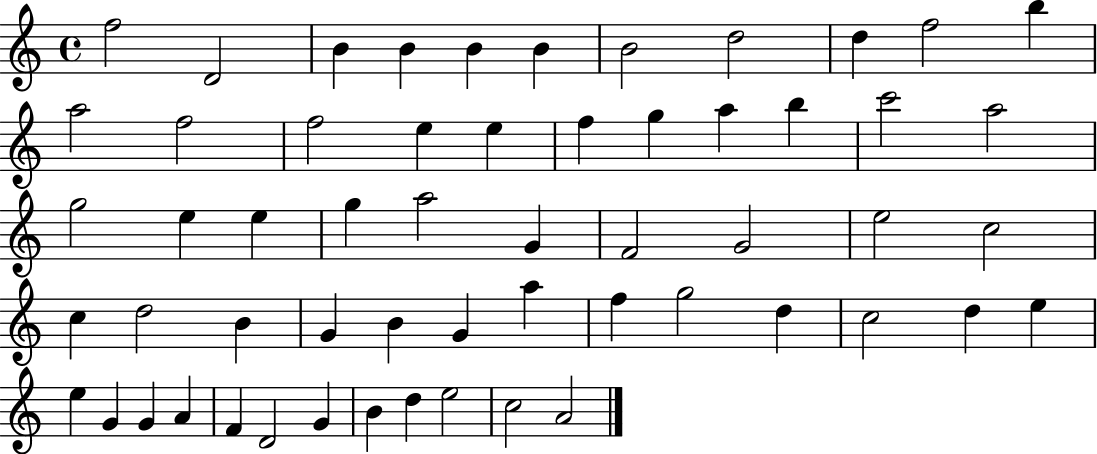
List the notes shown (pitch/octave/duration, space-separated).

F5/h D4/h B4/q B4/q B4/q B4/q B4/h D5/h D5/q F5/h B5/q A5/h F5/h F5/h E5/q E5/q F5/q G5/q A5/q B5/q C6/h A5/h G5/h E5/q E5/q G5/q A5/h G4/q F4/h G4/h E5/h C5/h C5/q D5/h B4/q G4/q B4/q G4/q A5/q F5/q G5/h D5/q C5/h D5/q E5/q E5/q G4/q G4/q A4/q F4/q D4/h G4/q B4/q D5/q E5/h C5/h A4/h